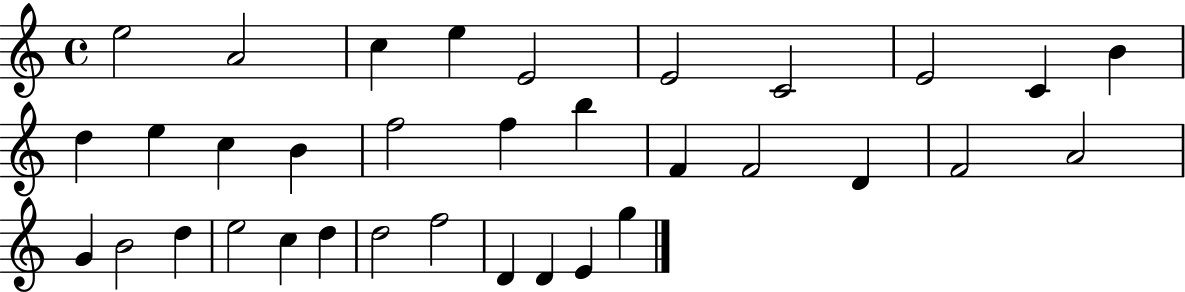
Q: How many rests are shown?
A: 0